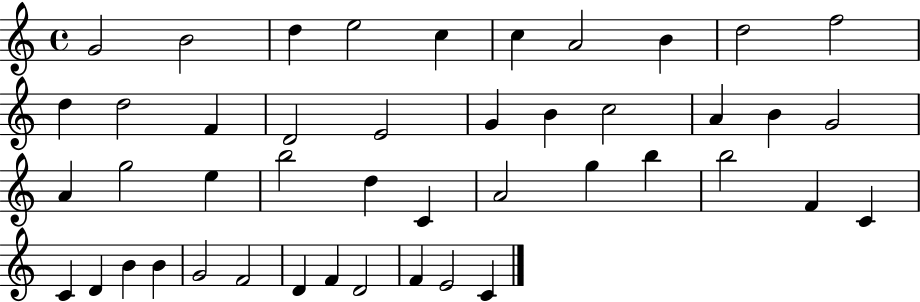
G4/h B4/h D5/q E5/h C5/q C5/q A4/h B4/q D5/h F5/h D5/q D5/h F4/q D4/h E4/h G4/q B4/q C5/h A4/q B4/q G4/h A4/q G5/h E5/q B5/h D5/q C4/q A4/h G5/q B5/q B5/h F4/q C4/q C4/q D4/q B4/q B4/q G4/h F4/h D4/q F4/q D4/h F4/q E4/h C4/q